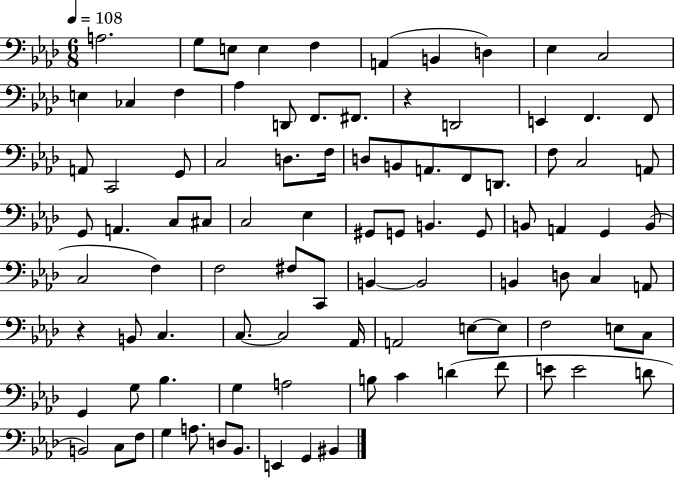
{
  \clef bass
  \numericTimeSignature
  \time 6/8
  \key aes \major
  \tempo 4 = 108
  a2. | g8 e8 e4 f4 | a,4( b,4 d4) | ees4 c2 | \break e4 ces4 f4 | aes4 d,8 f,8. fis,8. | r4 d,2 | e,4 f,4. f,8 | \break a,8 c,2 g,8 | c2 d8. f16 | d8 b,8 a,8. f,8 d,8. | f8 c2 a,8 | \break g,8 a,4. c8 cis8 | c2 ees4 | gis,8 g,8 b,4. g,8 | b,8 a,4 g,4 b,8( | \break c2 f4) | f2 fis8 c,8 | b,4~ b,2 | b,4 d8 c4 a,8 | \break r4 b,8 c4. | c8.~ c2 aes,16 | a,2 e8~ e8 | f2 e8 c8 | \break g,4 g8 bes4. | g4 a2 | b8 c'4 d'4( f'8 | e'8 e'2 d'8 | \break b,2) c8 f8 | g4 a8. d8 bes,8. | e,4 g,4 bis,4 | \bar "|."
}